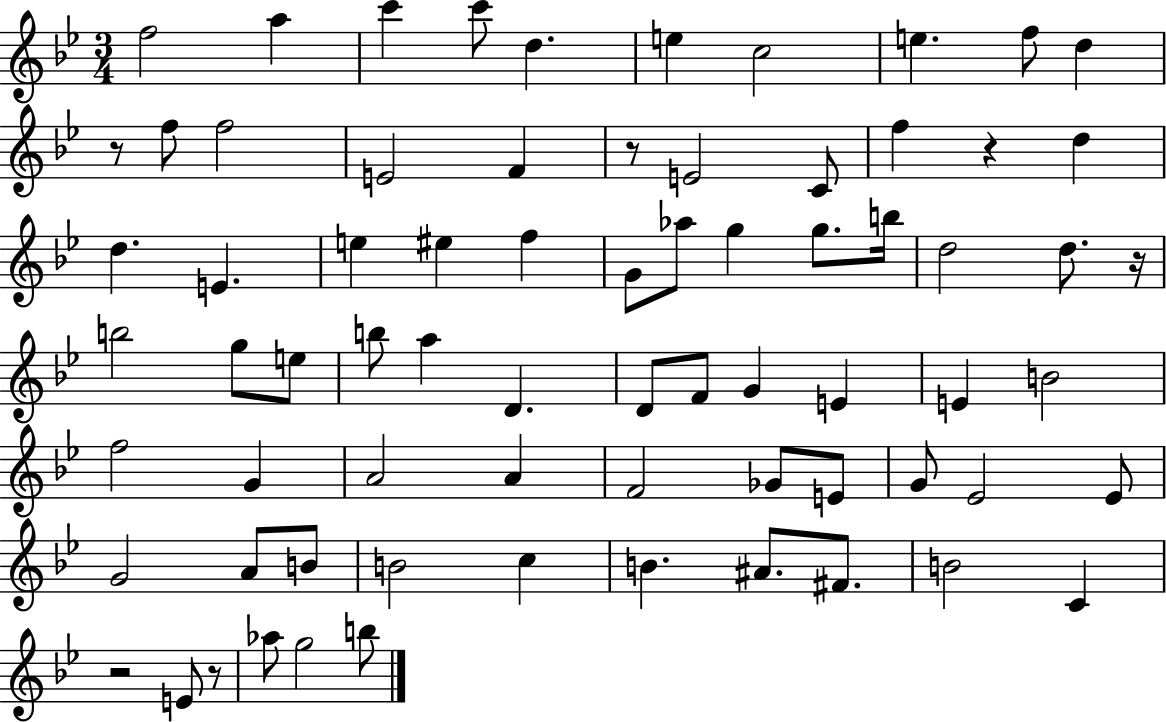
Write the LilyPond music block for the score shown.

{
  \clef treble
  \numericTimeSignature
  \time 3/4
  \key bes \major
  f''2 a''4 | c'''4 c'''8 d''4. | e''4 c''2 | e''4. f''8 d''4 | \break r8 f''8 f''2 | e'2 f'4 | r8 e'2 c'8 | f''4 r4 d''4 | \break d''4. e'4. | e''4 eis''4 f''4 | g'8 aes''8 g''4 g''8. b''16 | d''2 d''8. r16 | \break b''2 g''8 e''8 | b''8 a''4 d'4. | d'8 f'8 g'4 e'4 | e'4 b'2 | \break f''2 g'4 | a'2 a'4 | f'2 ges'8 e'8 | g'8 ees'2 ees'8 | \break g'2 a'8 b'8 | b'2 c''4 | b'4. ais'8. fis'8. | b'2 c'4 | \break r2 e'8 r8 | aes''8 g''2 b''8 | \bar "|."
}